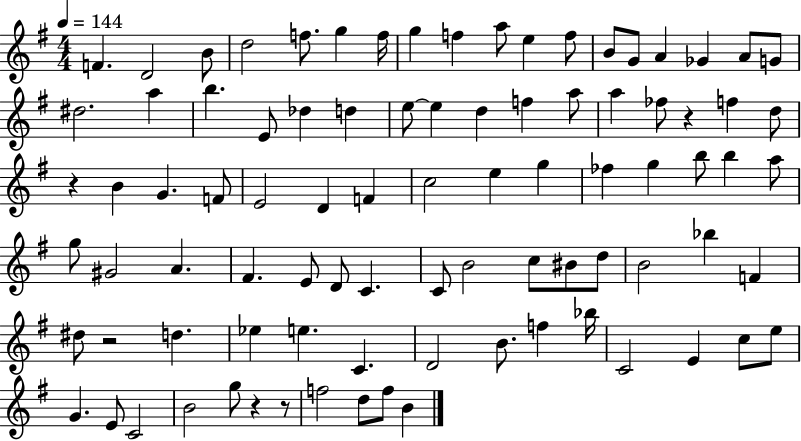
{
  \clef treble
  \numericTimeSignature
  \time 4/4
  \key g \major
  \tempo 4 = 144
  f'4. d'2 b'8 | d''2 f''8. g''4 f''16 | g''4 f''4 a''8 e''4 f''8 | b'8 g'8 a'4 ges'4 a'8 g'8 | \break dis''2. a''4 | b''4. e'8 des''4 d''4 | e''8~ e''4 d''4 f''4 a''8 | a''4 fes''8 r4 f''4 d''8 | \break r4 b'4 g'4. f'8 | e'2 d'4 f'4 | c''2 e''4 g''4 | fes''4 g''4 b''8 b''4 a''8 | \break g''8 gis'2 a'4. | fis'4. e'8 d'8 c'4. | c'8 b'2 c''8 bis'8 d''8 | b'2 bes''4 f'4 | \break dis''8 r2 d''4. | ees''4 e''4. c'4. | d'2 b'8. f''4 bes''16 | c'2 e'4 c''8 e''8 | \break g'4. e'8 c'2 | b'2 g''8 r4 r8 | f''2 d''8 f''8 b'4 | \bar "|."
}